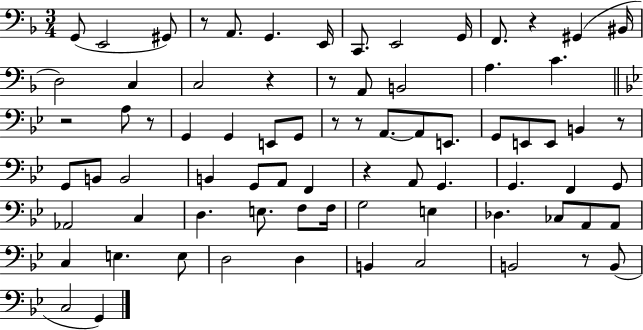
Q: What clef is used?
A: bass